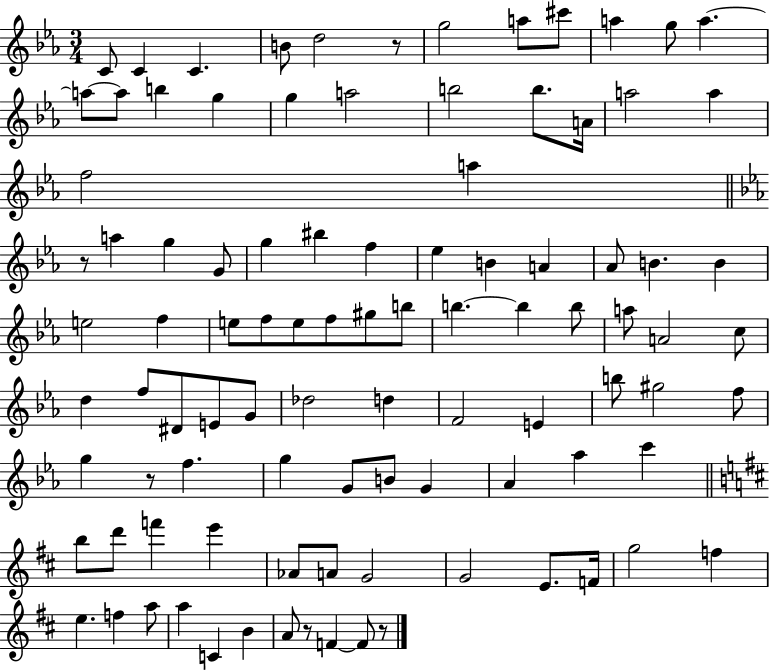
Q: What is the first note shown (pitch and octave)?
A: C4